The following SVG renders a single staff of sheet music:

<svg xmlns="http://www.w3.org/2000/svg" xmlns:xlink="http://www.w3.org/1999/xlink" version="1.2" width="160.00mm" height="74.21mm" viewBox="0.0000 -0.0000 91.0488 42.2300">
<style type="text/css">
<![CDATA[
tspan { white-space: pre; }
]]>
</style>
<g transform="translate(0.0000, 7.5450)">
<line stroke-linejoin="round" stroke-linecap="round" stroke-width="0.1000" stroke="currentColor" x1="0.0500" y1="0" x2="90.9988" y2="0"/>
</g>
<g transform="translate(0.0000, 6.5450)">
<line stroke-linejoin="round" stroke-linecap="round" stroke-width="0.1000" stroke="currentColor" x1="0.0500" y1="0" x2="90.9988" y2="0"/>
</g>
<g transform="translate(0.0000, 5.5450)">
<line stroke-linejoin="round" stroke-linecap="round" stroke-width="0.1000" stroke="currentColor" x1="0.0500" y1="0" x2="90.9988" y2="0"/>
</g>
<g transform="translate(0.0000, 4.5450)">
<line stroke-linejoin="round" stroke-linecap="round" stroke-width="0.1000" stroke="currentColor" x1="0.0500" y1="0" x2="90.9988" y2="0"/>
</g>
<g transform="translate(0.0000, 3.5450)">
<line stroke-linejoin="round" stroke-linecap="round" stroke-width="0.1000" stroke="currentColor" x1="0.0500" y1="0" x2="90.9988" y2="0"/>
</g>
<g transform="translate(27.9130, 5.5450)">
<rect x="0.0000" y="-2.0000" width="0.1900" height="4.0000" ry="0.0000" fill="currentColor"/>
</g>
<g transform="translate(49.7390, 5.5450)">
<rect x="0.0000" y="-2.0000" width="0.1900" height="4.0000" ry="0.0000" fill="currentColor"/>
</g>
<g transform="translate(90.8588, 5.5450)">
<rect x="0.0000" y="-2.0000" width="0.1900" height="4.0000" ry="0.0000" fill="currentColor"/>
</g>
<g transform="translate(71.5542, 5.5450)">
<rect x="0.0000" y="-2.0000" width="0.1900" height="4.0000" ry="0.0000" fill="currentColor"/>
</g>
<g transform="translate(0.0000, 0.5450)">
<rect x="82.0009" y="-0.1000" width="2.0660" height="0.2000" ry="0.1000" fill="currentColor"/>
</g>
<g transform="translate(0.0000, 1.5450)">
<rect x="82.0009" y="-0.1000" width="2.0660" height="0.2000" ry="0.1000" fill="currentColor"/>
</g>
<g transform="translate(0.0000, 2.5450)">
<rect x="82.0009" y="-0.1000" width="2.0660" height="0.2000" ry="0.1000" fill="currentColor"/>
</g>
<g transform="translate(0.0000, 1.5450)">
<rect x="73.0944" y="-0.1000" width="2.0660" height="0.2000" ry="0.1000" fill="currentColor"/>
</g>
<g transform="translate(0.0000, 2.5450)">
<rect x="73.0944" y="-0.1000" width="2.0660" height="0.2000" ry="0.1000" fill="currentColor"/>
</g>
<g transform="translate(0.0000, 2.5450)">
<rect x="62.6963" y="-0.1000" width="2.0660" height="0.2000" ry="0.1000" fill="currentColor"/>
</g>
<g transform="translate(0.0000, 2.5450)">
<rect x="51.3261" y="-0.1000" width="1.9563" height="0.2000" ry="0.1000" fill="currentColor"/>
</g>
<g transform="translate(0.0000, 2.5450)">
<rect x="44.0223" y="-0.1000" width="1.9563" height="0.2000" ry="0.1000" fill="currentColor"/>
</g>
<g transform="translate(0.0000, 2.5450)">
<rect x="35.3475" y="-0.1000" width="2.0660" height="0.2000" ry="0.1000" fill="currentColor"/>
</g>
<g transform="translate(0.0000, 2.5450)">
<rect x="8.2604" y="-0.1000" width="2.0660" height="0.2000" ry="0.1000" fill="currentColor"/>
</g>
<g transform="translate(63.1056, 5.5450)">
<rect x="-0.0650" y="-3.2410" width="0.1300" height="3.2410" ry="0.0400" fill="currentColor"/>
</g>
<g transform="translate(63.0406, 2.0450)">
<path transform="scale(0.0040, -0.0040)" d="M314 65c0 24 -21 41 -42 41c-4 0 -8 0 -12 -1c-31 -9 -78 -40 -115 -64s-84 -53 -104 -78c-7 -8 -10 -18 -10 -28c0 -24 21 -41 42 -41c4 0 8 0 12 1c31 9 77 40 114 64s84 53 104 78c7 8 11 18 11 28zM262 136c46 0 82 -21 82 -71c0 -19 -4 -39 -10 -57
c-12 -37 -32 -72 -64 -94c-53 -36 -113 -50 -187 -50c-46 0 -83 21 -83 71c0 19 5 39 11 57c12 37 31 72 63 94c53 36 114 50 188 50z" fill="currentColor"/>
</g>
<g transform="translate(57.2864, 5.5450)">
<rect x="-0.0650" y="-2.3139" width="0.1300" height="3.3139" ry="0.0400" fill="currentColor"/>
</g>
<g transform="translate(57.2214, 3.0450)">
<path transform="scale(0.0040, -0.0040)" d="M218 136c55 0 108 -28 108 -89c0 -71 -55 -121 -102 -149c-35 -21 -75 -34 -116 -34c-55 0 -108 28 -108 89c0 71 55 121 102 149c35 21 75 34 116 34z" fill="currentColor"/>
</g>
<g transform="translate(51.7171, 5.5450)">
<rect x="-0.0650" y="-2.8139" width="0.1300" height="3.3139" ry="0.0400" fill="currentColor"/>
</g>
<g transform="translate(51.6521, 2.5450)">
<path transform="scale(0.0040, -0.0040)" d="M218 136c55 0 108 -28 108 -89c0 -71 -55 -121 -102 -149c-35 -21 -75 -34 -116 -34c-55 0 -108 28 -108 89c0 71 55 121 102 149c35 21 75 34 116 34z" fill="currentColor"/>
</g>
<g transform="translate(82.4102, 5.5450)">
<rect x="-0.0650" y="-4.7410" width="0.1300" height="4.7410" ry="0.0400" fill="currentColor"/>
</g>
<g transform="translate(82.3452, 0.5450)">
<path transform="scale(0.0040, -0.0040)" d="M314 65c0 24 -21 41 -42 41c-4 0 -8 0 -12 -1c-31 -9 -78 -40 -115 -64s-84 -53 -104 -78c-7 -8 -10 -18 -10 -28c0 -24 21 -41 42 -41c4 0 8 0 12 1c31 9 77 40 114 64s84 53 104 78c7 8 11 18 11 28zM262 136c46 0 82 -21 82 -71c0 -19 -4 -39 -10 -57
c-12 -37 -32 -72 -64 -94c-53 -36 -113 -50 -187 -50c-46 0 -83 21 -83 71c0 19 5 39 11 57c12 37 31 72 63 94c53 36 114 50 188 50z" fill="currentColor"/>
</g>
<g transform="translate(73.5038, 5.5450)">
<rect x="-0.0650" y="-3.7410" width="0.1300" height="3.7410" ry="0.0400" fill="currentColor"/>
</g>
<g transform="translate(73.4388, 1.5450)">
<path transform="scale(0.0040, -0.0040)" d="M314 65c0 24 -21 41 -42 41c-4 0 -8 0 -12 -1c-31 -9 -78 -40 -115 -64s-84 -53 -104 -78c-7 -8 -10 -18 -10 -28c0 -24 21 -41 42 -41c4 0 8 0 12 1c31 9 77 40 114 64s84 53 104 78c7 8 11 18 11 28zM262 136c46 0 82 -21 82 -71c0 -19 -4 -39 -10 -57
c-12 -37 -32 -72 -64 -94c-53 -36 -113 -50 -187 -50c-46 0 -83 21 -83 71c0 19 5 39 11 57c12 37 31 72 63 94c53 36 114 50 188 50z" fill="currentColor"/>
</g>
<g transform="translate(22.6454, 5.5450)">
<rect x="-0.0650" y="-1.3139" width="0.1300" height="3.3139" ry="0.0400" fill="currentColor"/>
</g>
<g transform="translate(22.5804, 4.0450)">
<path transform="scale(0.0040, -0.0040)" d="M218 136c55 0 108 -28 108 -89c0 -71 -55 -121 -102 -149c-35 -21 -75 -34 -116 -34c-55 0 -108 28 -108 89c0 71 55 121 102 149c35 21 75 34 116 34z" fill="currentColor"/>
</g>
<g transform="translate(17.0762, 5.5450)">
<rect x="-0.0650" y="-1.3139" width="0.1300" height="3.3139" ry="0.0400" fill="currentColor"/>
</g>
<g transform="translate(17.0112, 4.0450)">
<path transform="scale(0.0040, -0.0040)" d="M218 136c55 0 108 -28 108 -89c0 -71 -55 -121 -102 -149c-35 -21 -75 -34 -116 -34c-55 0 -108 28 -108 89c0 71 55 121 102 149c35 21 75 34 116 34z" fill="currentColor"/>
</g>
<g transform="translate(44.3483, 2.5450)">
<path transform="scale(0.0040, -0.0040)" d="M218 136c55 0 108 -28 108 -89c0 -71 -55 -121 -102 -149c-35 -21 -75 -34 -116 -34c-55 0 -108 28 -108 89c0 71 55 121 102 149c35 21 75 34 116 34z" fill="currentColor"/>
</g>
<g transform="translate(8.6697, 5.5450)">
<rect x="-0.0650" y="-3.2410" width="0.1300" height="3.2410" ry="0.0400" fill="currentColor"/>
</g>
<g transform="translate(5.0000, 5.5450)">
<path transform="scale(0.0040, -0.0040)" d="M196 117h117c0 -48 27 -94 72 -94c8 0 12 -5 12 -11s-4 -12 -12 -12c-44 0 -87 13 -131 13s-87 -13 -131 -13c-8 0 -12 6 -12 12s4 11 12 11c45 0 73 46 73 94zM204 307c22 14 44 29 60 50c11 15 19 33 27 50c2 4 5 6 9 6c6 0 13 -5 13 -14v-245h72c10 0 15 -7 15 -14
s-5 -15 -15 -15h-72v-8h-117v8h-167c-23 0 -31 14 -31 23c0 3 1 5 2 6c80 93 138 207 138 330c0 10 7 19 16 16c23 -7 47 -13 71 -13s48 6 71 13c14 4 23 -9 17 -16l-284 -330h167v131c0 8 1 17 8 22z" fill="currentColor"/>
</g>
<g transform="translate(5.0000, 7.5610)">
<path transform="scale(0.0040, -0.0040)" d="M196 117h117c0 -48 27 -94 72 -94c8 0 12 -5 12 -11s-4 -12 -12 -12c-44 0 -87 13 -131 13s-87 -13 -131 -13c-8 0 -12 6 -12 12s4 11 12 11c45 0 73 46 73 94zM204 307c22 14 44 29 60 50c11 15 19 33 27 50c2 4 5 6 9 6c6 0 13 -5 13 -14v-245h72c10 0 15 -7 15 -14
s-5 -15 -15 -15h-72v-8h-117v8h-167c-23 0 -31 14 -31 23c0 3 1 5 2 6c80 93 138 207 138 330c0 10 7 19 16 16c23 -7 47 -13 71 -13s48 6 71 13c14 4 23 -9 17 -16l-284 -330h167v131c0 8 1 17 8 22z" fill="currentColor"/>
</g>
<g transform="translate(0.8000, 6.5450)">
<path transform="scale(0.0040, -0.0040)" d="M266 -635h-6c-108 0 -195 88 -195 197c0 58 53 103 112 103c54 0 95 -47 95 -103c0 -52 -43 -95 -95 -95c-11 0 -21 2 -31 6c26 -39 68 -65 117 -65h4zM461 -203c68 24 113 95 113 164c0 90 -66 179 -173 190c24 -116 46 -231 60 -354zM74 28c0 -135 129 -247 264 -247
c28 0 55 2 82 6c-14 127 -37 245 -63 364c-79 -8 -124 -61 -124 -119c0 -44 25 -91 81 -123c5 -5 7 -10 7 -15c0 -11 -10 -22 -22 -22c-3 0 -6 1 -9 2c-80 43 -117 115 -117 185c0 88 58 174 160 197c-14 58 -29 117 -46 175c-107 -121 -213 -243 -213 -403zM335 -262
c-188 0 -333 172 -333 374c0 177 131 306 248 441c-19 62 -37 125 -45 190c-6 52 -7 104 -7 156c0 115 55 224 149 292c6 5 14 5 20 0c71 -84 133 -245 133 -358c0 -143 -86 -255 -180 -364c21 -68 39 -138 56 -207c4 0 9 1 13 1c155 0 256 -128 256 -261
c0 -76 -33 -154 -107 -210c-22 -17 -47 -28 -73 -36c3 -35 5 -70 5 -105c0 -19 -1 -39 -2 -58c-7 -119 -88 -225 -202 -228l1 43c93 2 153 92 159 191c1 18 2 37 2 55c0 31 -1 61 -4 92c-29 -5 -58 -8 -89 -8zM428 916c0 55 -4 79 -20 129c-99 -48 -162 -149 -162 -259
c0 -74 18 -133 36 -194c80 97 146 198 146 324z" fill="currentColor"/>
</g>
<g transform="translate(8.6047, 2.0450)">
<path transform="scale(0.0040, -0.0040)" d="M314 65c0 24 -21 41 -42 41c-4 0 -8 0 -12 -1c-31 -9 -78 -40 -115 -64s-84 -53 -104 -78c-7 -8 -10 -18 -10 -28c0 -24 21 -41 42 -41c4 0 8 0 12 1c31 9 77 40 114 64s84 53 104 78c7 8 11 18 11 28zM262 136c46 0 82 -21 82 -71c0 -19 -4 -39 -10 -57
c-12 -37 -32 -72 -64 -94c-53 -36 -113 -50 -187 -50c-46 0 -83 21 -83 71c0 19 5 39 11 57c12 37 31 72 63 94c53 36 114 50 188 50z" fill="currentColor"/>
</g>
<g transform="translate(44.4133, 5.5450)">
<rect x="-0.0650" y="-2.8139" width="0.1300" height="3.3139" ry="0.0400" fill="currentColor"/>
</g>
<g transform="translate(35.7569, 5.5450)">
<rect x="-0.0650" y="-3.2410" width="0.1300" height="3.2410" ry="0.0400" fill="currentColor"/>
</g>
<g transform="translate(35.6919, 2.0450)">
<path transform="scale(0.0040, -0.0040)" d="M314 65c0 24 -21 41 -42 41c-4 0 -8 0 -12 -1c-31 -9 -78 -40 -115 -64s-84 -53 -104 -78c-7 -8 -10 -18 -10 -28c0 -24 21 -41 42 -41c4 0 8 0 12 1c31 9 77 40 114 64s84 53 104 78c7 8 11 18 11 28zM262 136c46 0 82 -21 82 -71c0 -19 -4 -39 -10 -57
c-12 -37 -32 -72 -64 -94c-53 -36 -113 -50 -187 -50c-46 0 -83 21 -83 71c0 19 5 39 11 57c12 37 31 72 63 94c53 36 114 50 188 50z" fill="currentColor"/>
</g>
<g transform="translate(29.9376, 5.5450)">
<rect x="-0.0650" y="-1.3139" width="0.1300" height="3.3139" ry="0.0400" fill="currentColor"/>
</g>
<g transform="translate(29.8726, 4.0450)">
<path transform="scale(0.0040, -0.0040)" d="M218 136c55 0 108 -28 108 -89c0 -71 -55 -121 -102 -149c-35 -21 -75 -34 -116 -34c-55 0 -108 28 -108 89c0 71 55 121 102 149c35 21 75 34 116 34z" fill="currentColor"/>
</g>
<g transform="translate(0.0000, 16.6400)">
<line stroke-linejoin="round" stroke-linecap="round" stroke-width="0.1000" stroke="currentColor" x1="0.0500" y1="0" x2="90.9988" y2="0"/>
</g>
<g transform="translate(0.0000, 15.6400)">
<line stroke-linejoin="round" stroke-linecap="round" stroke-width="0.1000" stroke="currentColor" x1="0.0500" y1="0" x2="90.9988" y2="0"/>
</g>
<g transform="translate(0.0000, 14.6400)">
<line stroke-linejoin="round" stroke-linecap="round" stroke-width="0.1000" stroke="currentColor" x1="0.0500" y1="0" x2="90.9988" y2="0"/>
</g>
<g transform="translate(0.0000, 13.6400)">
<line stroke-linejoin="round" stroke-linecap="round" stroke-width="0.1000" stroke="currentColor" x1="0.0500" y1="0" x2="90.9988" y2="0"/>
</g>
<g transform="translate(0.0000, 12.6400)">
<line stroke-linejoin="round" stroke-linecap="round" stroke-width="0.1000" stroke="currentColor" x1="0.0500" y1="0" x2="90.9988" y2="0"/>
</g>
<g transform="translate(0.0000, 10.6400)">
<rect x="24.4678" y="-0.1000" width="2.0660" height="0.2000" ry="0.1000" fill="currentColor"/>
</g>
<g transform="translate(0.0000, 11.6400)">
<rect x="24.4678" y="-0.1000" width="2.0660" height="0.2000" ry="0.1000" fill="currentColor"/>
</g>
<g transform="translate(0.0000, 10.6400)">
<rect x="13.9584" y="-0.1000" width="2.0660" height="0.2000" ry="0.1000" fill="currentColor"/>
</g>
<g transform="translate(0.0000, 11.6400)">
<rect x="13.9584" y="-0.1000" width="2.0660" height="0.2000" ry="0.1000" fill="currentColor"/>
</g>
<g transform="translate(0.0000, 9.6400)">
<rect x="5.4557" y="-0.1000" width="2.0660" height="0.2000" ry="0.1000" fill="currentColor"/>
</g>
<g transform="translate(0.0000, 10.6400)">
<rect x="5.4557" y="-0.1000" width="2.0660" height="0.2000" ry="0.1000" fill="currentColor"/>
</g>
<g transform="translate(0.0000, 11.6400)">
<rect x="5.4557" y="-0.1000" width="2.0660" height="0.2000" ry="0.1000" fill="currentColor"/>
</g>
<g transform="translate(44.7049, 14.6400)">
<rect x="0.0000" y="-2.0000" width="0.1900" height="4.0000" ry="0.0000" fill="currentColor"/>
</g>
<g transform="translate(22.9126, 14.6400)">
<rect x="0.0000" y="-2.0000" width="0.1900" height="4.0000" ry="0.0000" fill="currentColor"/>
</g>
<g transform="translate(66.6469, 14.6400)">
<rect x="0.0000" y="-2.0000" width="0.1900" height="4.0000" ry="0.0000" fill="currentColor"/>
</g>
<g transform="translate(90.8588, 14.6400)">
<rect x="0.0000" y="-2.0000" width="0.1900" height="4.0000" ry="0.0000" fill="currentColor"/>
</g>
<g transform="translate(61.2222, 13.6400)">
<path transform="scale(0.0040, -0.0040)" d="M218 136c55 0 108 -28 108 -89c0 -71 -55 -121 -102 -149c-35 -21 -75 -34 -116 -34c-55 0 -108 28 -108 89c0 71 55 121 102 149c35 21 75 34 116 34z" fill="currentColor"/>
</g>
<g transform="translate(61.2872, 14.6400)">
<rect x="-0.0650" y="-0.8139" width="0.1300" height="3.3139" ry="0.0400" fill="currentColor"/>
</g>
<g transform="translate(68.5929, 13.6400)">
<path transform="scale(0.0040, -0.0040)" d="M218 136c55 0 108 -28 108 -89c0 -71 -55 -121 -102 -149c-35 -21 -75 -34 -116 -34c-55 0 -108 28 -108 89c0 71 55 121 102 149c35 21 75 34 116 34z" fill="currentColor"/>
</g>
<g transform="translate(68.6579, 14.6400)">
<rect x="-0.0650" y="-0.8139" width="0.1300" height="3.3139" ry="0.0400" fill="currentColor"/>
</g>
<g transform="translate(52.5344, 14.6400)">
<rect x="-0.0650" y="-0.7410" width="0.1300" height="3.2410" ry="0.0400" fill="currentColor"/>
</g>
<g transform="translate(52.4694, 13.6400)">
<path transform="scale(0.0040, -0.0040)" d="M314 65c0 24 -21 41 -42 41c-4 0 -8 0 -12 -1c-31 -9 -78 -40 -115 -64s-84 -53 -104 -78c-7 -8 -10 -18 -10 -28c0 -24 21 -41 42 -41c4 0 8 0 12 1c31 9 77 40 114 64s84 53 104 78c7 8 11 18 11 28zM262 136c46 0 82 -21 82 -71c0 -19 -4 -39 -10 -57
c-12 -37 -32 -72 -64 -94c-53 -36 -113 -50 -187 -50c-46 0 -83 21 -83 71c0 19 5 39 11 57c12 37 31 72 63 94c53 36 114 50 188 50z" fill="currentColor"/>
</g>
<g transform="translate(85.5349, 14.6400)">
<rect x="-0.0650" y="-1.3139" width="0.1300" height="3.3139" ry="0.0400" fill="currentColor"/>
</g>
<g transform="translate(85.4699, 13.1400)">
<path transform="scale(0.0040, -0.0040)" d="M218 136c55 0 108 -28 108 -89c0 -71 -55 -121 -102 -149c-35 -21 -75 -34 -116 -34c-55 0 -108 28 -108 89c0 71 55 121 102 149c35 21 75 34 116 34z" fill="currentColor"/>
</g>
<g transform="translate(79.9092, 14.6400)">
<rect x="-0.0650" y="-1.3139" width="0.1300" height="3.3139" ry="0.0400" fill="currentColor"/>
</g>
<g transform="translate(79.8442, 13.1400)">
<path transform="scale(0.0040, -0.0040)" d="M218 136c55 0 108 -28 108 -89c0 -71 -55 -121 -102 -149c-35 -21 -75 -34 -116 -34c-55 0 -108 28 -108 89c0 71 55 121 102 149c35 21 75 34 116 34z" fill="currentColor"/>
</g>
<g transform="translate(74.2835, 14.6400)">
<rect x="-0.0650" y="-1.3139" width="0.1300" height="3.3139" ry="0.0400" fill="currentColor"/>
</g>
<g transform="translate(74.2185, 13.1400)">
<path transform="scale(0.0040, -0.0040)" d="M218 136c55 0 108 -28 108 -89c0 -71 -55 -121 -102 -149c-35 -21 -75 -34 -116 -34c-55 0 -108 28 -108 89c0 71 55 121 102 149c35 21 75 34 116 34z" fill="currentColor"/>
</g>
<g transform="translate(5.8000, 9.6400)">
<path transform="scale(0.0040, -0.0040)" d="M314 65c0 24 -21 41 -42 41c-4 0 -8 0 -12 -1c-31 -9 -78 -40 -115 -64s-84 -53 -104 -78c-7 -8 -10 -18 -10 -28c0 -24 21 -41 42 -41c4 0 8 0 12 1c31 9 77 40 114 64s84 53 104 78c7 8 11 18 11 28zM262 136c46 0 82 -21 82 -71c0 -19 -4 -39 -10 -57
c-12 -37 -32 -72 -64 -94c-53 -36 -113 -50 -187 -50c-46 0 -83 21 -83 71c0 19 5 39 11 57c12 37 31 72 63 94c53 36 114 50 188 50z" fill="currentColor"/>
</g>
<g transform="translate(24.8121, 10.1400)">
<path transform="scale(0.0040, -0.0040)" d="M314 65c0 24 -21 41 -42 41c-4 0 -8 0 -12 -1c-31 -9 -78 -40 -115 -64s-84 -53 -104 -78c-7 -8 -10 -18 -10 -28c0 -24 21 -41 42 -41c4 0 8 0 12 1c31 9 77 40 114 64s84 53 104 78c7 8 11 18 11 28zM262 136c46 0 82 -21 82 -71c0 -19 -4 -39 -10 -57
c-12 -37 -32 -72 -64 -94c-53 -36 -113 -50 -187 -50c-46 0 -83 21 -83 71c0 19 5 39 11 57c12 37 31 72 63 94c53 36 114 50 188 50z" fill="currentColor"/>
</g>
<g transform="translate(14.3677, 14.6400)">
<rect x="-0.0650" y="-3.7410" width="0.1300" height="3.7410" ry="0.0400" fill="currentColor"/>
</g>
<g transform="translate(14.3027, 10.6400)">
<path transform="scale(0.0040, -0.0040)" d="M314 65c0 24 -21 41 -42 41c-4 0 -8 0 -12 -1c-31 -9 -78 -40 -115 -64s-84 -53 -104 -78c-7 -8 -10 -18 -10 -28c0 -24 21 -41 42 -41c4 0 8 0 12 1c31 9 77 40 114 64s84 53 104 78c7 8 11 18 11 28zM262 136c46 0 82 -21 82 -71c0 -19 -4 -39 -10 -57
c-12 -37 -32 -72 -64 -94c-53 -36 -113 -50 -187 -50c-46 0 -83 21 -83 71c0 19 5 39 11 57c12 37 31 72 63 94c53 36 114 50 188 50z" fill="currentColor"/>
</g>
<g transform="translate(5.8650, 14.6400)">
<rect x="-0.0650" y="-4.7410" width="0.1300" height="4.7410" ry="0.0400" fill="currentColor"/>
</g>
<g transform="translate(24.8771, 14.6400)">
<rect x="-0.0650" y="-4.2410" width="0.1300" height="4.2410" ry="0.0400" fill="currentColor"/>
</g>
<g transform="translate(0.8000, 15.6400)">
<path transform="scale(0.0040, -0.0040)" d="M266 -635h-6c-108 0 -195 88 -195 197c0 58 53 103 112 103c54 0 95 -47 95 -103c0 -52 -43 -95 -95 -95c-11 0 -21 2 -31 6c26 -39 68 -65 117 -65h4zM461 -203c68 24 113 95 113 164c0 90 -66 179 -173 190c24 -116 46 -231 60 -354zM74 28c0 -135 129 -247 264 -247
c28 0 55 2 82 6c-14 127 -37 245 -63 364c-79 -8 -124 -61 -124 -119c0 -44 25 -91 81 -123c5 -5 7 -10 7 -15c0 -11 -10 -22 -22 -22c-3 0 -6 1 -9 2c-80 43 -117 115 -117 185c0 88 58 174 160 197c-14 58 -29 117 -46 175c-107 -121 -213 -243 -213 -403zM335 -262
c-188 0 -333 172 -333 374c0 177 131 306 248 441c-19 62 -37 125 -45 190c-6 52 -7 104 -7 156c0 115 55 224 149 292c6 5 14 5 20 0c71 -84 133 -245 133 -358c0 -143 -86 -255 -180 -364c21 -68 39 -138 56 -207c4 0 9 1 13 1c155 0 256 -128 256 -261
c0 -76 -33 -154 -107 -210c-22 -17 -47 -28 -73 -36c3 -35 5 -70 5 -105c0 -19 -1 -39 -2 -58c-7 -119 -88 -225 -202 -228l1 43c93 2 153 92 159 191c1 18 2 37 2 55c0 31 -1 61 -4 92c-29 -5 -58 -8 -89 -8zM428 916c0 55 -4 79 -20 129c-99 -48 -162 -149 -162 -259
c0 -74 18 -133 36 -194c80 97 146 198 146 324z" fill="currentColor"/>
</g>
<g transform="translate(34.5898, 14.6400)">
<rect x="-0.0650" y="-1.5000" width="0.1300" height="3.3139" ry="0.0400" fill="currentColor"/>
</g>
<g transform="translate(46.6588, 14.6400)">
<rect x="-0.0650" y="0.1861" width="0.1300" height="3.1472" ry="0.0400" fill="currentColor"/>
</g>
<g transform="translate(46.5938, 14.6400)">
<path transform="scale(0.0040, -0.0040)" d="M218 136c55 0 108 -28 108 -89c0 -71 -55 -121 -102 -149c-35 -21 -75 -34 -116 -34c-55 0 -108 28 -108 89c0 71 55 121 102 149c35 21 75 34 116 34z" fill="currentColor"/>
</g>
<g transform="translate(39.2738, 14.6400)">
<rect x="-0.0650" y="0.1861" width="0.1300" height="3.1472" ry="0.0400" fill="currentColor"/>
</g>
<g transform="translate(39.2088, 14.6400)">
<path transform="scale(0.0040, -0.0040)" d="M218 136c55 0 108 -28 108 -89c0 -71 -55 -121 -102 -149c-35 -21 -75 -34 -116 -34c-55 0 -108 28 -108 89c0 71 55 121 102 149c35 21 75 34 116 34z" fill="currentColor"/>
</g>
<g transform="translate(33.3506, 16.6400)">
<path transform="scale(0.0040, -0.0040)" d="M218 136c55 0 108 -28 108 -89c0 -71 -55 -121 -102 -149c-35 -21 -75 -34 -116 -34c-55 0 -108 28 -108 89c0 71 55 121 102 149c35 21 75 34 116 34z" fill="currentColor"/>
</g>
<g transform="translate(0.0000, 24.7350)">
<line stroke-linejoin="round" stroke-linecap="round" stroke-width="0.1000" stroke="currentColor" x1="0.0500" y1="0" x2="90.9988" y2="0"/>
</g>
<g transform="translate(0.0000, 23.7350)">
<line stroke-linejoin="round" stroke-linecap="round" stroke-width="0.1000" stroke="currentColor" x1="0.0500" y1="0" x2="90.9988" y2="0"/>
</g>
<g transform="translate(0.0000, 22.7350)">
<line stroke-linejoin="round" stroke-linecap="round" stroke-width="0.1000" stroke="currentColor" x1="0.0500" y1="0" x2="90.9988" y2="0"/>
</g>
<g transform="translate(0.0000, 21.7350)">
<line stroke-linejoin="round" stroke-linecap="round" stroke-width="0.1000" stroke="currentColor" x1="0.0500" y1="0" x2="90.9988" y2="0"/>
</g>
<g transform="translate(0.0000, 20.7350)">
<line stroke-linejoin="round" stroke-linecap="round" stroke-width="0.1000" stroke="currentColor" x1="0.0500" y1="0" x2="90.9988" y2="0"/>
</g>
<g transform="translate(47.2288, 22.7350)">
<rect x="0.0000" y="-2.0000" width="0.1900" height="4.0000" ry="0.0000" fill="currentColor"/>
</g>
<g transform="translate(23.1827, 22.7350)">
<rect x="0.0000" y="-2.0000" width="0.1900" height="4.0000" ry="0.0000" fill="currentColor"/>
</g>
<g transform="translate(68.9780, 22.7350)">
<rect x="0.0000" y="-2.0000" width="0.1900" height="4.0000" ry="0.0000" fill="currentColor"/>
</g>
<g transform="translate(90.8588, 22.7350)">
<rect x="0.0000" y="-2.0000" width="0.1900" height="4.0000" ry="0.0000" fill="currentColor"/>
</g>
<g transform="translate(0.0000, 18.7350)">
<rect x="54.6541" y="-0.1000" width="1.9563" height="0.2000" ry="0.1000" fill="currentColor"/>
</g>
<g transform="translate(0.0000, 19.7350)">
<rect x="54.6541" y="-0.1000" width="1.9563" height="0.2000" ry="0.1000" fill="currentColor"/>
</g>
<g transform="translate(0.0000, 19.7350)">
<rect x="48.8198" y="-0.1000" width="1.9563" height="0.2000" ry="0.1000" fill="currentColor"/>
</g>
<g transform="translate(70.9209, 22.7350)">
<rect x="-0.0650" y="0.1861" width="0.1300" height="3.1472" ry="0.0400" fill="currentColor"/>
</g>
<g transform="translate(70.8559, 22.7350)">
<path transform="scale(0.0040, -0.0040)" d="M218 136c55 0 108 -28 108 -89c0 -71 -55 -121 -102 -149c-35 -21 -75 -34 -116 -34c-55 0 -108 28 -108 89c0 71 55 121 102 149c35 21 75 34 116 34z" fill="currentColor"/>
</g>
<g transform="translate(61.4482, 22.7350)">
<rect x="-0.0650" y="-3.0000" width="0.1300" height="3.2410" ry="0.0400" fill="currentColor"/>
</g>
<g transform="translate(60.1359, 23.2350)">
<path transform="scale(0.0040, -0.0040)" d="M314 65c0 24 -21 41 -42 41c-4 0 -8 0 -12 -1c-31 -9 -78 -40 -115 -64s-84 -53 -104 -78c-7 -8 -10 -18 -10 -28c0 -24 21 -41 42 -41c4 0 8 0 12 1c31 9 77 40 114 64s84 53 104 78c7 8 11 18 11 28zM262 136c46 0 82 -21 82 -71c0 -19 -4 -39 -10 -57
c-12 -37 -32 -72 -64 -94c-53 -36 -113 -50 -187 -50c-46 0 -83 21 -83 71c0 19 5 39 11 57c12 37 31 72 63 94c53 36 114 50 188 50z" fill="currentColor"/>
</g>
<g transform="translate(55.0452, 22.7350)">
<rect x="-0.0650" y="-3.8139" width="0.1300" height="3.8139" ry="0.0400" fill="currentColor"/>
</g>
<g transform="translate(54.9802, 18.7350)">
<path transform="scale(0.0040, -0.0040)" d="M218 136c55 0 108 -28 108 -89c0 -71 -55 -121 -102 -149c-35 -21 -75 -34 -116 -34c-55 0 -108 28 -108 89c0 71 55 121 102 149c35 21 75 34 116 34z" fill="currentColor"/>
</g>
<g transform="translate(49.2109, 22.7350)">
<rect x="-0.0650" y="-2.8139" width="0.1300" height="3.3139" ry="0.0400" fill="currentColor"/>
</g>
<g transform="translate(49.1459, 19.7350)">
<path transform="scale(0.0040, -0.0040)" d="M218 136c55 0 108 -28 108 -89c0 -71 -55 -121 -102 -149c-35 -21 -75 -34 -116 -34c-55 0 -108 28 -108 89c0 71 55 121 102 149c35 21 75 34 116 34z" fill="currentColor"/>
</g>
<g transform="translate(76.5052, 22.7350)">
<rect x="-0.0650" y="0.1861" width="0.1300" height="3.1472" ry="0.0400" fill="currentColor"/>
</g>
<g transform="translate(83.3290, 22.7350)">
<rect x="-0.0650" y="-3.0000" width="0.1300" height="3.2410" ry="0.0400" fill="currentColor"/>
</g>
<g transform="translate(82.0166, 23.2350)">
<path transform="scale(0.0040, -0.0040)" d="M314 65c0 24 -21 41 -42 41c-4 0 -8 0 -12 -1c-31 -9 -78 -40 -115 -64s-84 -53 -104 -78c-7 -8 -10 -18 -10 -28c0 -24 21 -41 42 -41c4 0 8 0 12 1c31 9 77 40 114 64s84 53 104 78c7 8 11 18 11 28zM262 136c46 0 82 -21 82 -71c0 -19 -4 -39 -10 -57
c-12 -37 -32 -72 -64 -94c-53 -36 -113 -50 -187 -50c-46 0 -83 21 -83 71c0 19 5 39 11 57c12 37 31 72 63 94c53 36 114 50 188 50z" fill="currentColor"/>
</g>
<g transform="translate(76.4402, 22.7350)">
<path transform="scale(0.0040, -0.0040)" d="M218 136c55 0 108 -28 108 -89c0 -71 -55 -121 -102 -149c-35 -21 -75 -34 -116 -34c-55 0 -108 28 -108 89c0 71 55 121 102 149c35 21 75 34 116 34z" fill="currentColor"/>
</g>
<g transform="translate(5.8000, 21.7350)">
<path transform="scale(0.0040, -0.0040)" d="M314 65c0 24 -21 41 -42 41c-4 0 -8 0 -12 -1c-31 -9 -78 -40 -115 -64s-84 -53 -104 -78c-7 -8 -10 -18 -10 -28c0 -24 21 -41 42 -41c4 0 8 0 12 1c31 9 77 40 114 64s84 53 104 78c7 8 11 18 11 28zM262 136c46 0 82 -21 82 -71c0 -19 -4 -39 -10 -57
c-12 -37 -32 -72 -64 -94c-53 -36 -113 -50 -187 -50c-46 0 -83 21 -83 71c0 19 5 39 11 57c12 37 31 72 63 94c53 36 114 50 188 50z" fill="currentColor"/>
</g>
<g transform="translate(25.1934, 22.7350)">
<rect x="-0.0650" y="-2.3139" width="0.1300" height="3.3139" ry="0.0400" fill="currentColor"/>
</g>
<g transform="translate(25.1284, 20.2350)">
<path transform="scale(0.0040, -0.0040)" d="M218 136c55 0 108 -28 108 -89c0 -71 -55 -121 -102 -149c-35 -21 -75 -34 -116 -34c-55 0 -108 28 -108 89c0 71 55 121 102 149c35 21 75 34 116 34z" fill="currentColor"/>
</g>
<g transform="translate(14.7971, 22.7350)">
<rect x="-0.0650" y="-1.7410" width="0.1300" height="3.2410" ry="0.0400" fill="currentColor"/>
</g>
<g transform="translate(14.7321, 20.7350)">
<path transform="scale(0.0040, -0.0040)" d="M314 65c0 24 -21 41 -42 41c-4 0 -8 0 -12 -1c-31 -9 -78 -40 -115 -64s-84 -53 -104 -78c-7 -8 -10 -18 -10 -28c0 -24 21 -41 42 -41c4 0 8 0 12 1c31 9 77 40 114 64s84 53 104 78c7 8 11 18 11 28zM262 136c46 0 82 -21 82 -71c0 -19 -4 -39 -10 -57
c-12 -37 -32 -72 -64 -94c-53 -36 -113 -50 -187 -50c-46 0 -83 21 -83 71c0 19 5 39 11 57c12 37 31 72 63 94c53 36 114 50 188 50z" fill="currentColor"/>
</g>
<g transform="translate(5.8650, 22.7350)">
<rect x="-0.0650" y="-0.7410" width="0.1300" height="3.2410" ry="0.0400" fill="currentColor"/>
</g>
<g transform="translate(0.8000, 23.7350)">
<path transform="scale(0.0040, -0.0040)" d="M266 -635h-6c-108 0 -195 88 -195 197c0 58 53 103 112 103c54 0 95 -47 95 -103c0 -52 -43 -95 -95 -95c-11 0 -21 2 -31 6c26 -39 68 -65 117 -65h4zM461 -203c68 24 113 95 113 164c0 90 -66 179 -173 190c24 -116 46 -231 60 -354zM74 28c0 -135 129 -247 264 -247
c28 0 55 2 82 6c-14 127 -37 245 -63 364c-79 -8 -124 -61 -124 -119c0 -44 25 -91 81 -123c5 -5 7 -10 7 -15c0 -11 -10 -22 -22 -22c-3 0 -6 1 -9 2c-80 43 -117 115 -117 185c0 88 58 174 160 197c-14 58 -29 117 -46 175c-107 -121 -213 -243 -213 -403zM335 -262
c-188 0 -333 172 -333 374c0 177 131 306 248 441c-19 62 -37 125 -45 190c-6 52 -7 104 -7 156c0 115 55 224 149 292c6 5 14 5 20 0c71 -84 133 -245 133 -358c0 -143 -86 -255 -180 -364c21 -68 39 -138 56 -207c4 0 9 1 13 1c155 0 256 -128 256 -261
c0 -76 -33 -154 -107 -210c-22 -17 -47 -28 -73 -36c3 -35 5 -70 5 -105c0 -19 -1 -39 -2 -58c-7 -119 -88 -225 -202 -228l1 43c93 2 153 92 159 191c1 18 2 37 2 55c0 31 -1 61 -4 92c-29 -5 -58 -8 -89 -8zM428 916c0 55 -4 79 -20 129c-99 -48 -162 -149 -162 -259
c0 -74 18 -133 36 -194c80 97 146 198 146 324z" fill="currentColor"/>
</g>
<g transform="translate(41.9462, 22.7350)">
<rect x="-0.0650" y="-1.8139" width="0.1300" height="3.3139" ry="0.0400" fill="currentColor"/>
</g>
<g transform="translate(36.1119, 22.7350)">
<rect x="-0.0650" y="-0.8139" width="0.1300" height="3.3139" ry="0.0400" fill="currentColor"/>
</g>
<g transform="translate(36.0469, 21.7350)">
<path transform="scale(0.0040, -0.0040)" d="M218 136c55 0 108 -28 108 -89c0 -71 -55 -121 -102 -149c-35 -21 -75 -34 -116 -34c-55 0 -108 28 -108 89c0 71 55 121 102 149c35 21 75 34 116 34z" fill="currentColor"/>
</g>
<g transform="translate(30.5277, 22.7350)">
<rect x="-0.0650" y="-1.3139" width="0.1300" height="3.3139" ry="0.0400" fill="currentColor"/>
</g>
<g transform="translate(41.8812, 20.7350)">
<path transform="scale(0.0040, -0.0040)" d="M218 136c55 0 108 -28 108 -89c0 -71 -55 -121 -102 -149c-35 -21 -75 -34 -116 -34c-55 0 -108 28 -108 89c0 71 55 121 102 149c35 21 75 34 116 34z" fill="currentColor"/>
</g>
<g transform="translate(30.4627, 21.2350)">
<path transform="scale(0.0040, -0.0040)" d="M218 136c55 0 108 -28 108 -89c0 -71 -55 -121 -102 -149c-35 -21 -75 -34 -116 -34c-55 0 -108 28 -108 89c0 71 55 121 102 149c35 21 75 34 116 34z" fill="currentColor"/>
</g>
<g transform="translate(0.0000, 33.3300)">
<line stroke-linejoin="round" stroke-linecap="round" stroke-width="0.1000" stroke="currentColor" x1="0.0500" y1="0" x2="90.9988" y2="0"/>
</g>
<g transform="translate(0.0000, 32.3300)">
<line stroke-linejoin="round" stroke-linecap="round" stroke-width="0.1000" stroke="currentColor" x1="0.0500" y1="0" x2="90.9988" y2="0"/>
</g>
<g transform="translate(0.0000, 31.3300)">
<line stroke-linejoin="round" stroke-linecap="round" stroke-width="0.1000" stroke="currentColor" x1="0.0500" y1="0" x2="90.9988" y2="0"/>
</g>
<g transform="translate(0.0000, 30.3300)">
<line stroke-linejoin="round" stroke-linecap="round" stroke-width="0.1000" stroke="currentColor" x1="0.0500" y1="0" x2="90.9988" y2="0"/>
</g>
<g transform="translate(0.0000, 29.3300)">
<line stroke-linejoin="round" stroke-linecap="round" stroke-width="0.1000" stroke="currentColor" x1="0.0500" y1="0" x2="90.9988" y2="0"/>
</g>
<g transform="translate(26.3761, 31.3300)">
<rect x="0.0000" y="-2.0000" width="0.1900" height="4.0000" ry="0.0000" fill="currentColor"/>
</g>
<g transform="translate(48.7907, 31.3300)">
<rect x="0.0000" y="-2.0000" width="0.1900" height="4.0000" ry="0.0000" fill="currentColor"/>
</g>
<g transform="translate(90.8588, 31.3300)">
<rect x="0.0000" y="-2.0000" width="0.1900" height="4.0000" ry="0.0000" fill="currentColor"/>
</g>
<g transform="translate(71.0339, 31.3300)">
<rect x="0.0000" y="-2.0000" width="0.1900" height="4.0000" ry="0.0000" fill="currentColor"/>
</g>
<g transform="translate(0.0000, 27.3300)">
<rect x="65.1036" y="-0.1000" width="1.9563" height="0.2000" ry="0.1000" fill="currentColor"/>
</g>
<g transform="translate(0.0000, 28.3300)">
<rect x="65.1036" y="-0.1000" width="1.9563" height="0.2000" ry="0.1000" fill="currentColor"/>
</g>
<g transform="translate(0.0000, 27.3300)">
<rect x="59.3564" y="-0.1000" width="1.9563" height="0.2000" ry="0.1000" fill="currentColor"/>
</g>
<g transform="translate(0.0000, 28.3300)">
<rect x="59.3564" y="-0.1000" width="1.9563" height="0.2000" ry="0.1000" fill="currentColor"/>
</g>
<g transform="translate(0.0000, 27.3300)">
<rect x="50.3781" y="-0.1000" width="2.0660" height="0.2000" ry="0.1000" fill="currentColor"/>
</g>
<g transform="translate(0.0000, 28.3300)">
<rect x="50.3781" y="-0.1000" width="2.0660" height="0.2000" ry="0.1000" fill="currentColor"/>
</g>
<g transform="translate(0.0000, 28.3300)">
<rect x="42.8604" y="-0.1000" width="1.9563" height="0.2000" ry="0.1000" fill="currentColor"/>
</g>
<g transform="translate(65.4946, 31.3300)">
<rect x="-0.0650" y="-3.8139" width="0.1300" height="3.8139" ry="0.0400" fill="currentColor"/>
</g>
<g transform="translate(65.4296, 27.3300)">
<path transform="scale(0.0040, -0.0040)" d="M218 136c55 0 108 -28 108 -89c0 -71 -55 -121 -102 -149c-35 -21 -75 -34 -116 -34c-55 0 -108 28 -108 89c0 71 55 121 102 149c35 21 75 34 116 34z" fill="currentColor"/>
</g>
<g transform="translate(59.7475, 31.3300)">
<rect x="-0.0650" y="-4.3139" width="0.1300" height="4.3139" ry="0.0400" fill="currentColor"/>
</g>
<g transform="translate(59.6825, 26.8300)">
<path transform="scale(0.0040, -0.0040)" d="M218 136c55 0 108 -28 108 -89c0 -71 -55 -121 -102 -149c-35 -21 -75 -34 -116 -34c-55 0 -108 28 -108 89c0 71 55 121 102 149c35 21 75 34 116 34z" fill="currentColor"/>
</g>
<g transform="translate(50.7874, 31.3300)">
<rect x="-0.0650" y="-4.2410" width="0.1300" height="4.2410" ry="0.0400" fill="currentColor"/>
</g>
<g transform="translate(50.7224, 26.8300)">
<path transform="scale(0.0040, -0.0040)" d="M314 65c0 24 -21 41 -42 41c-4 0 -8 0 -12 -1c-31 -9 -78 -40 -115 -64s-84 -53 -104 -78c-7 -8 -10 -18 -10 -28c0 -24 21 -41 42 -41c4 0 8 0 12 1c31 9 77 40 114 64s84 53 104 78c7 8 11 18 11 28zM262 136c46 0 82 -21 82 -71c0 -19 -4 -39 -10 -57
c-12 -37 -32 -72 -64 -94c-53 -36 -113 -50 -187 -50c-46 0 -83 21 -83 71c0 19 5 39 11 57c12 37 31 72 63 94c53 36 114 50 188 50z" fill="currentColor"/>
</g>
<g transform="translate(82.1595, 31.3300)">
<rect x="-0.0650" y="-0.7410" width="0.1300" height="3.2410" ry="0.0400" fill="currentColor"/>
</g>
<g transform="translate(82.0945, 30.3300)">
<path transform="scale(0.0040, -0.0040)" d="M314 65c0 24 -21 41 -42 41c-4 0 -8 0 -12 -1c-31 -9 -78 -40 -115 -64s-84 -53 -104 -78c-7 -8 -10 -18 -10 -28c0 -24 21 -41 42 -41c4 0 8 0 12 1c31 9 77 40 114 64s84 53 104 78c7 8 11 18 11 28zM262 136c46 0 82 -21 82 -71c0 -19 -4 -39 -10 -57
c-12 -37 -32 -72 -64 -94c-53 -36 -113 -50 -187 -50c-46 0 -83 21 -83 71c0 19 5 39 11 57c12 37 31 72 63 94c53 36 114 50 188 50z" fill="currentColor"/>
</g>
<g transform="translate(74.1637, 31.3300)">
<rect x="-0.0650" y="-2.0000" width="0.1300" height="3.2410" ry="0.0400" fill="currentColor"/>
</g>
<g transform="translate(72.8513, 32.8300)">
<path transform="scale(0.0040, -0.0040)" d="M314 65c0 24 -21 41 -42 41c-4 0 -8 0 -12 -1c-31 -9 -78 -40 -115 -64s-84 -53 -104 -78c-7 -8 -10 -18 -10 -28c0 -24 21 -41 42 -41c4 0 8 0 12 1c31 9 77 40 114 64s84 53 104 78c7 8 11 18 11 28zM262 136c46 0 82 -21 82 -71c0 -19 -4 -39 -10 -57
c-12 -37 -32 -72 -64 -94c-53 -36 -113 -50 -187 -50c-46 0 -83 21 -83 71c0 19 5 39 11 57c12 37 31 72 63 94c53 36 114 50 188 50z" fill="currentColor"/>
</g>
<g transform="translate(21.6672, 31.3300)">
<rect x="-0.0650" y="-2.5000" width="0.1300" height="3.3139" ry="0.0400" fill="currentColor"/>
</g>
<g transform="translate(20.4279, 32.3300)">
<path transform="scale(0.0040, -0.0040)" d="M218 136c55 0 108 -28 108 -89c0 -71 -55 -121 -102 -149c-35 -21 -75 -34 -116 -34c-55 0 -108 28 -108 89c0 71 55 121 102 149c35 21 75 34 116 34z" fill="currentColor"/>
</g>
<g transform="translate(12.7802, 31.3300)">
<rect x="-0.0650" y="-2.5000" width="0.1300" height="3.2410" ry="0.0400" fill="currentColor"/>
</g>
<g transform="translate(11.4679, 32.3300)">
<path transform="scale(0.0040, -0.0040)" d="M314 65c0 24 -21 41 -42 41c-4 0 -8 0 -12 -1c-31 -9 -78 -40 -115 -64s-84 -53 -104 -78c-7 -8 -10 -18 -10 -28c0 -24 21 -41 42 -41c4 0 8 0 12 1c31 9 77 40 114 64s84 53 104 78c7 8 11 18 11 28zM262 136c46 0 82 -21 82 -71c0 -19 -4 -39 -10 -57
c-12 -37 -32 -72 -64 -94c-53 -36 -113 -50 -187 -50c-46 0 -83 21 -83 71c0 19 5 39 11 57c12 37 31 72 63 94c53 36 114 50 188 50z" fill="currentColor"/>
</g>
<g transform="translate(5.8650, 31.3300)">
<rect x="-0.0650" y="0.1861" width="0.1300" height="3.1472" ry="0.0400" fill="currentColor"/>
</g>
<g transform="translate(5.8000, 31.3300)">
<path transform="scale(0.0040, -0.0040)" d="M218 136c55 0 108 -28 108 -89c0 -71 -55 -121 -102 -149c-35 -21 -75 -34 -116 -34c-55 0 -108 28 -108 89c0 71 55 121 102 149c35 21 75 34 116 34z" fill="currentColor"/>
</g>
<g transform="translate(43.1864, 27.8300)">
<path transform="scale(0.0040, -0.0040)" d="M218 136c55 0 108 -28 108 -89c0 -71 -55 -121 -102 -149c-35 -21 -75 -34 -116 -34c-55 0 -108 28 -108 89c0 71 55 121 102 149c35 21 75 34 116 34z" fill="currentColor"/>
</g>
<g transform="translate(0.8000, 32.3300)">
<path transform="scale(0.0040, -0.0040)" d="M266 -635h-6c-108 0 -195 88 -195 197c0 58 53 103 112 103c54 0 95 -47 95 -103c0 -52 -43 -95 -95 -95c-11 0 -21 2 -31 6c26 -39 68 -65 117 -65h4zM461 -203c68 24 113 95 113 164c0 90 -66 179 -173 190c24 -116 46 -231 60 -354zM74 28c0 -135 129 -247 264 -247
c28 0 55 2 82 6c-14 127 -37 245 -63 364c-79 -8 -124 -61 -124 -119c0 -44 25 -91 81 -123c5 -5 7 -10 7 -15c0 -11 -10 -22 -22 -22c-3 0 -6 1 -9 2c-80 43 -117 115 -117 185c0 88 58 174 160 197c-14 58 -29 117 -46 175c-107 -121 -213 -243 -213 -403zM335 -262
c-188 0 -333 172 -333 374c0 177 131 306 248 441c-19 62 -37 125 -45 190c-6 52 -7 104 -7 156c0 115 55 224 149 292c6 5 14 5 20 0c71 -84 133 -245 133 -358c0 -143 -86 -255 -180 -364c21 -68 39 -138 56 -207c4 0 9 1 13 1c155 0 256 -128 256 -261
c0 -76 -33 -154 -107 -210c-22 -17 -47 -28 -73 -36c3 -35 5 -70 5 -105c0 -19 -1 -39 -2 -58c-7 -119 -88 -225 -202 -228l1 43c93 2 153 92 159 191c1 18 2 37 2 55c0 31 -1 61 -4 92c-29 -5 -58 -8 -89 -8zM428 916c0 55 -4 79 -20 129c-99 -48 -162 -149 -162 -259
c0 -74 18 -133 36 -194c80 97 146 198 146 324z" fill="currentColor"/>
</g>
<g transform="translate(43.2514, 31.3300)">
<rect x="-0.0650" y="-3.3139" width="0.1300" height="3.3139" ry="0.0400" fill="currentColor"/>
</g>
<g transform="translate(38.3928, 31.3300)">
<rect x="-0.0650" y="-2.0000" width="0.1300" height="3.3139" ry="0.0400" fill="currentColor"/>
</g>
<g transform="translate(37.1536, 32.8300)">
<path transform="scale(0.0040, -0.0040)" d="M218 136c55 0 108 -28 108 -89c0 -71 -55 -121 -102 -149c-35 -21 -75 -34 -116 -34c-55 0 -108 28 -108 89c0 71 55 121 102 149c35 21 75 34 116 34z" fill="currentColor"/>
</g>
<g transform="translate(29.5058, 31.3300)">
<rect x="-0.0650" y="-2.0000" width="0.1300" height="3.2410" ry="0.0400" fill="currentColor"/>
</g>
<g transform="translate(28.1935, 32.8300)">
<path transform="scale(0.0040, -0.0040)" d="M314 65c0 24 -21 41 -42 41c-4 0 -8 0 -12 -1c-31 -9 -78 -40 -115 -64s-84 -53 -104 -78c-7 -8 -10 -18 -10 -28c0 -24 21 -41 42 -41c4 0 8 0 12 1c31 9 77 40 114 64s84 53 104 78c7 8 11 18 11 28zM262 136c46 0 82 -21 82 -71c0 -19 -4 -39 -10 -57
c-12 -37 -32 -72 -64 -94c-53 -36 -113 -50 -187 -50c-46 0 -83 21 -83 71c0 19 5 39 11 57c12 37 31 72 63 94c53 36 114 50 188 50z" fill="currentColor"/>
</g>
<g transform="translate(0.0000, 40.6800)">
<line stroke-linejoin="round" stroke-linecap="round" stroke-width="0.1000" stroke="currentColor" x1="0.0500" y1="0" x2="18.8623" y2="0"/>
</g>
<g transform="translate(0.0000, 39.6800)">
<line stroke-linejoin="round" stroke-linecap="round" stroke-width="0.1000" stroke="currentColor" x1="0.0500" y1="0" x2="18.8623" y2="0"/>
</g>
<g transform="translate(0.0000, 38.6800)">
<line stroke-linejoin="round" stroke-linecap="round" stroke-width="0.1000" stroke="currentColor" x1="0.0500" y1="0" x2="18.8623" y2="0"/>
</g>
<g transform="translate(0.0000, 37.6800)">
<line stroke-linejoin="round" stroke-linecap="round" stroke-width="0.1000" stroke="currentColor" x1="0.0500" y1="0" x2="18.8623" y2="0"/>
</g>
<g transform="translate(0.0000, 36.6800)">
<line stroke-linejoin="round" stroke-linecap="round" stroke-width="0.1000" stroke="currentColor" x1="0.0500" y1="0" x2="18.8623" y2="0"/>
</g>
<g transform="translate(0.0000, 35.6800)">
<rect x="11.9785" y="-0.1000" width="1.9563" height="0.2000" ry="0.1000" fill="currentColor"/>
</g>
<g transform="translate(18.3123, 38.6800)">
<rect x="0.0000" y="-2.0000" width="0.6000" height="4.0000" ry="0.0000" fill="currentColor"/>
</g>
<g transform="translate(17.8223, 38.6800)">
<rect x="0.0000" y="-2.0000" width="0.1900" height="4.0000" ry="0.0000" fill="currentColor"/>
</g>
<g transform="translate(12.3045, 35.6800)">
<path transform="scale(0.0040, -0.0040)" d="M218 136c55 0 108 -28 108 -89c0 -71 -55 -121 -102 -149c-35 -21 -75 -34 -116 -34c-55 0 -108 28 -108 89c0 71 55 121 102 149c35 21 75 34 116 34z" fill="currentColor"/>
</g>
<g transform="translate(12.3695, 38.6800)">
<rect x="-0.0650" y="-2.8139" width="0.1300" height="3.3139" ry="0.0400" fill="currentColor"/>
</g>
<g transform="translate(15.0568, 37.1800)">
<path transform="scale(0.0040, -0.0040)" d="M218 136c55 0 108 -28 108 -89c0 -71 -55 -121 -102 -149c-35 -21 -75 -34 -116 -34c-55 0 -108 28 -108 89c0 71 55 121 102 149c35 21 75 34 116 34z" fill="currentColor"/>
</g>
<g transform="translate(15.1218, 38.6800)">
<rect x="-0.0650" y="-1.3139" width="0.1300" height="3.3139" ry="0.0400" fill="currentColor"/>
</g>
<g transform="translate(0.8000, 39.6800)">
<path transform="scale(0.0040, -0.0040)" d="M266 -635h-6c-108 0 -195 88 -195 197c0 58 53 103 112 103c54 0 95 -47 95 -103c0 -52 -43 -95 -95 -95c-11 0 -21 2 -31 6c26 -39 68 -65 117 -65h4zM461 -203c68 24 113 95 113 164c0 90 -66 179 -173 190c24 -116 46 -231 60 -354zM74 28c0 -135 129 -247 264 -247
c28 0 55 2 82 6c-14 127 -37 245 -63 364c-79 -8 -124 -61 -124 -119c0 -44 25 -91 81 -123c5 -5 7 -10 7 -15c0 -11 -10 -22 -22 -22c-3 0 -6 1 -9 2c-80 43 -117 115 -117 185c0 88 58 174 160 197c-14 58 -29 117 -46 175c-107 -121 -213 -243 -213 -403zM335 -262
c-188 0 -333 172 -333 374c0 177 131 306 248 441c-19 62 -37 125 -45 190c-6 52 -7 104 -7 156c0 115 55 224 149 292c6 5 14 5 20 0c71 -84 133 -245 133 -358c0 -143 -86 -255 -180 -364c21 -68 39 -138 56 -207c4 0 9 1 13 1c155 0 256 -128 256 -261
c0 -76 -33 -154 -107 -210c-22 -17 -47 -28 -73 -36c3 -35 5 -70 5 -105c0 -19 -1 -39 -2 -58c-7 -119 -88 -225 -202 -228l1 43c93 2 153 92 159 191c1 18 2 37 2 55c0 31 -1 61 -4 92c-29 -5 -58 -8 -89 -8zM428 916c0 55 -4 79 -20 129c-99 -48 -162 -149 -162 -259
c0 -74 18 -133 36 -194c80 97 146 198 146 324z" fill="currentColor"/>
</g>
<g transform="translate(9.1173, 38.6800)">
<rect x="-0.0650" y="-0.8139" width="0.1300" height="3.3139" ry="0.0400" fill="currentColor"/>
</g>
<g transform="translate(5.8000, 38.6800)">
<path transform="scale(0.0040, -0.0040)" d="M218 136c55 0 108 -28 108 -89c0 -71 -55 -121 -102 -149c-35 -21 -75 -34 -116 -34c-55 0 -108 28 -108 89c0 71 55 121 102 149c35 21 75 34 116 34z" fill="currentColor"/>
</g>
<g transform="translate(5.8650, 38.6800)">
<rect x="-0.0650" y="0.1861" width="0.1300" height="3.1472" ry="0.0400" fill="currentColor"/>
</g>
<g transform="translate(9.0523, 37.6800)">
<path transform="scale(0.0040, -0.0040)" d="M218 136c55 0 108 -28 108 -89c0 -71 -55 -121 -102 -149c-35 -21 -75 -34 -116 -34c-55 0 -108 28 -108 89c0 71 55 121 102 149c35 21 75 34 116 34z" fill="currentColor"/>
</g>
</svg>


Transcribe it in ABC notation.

X:1
T:
M:4/4
L:1/8
K:C
b4 e2 e2 | e2 b4 a2 | a2 g2 b4 | c'4 e'4 |
e'4 c'4 | d'4 E2 B2 | B2 d4 d2 | d2 e2 e2 e2 |
d4 f4 | g2 e2 d2 f2 | a2 c'2 A4 | B2 B2 A4 |
B2 G4 G2 | F4 F2 b2 | d'4 d'2 c'2 | F4 d4 |
B2 d2 a2 e2 |]